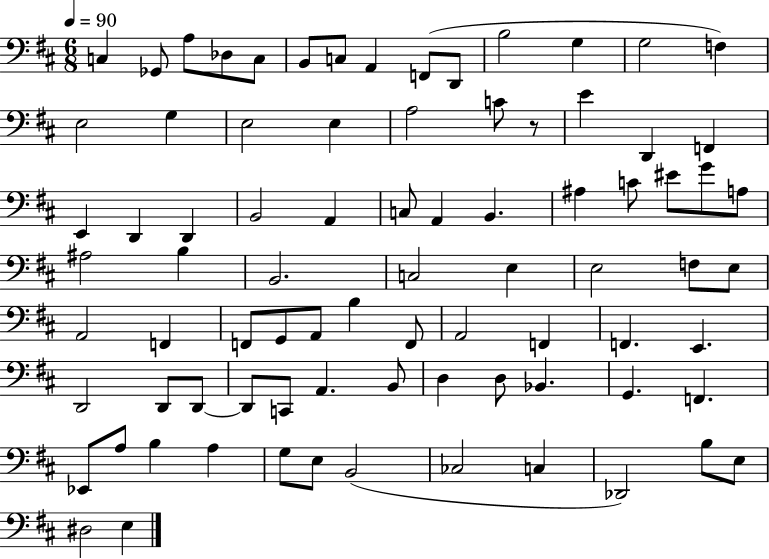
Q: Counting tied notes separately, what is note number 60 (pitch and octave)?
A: C2